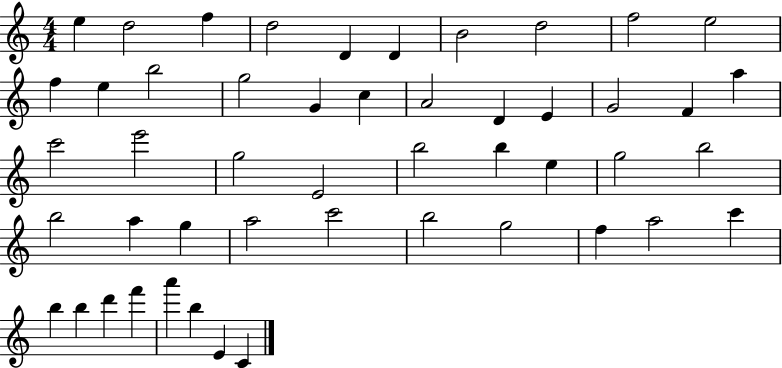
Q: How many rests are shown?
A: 0